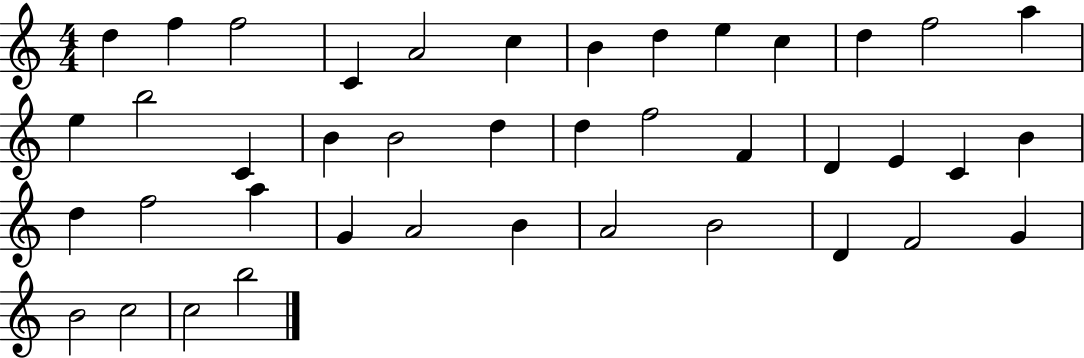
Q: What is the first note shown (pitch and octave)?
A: D5